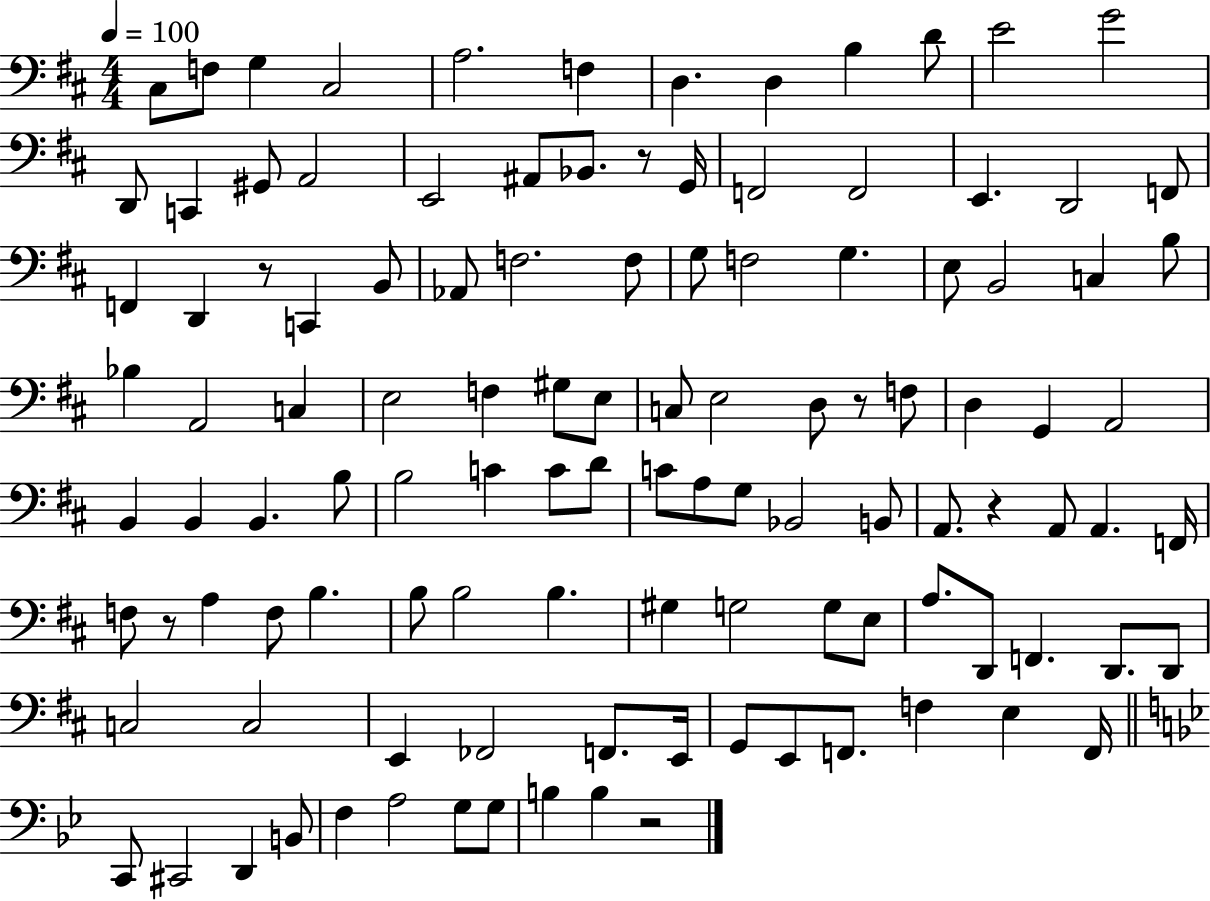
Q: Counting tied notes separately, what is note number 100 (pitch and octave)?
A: C#2